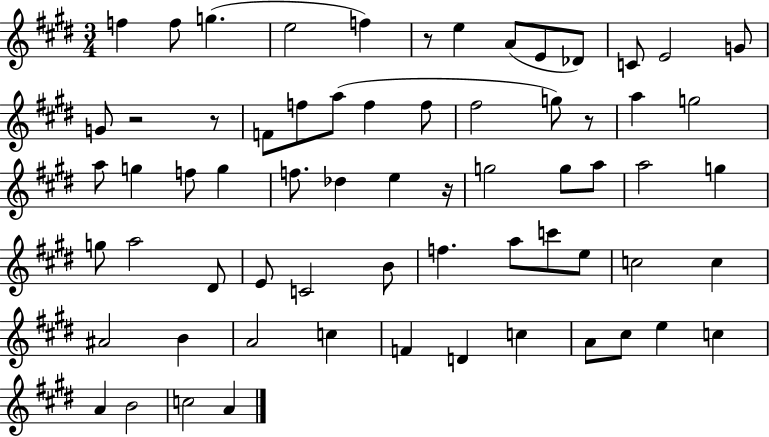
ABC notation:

X:1
T:
M:3/4
L:1/8
K:E
=f2 =f (=g3 | e4 =f2) | z e2 (A E _D) | =C E4 =G |
=G z4 z | =F =f (a =f2 =f | f4 =g) z | a2 =g4 |
a =g2 =f =g2 | =f3/2 _d2 e2 z/2 | =g4 =g a | a4 =g2 |
=g a4 D | E =C4 B | =f3 a =c' e | =c4 =c2 |
^A4 B2 | A4 =c2 | =F2 =D2 =c2 | A c e2 =c2 |
A2 B4 | =c4 A2 |]